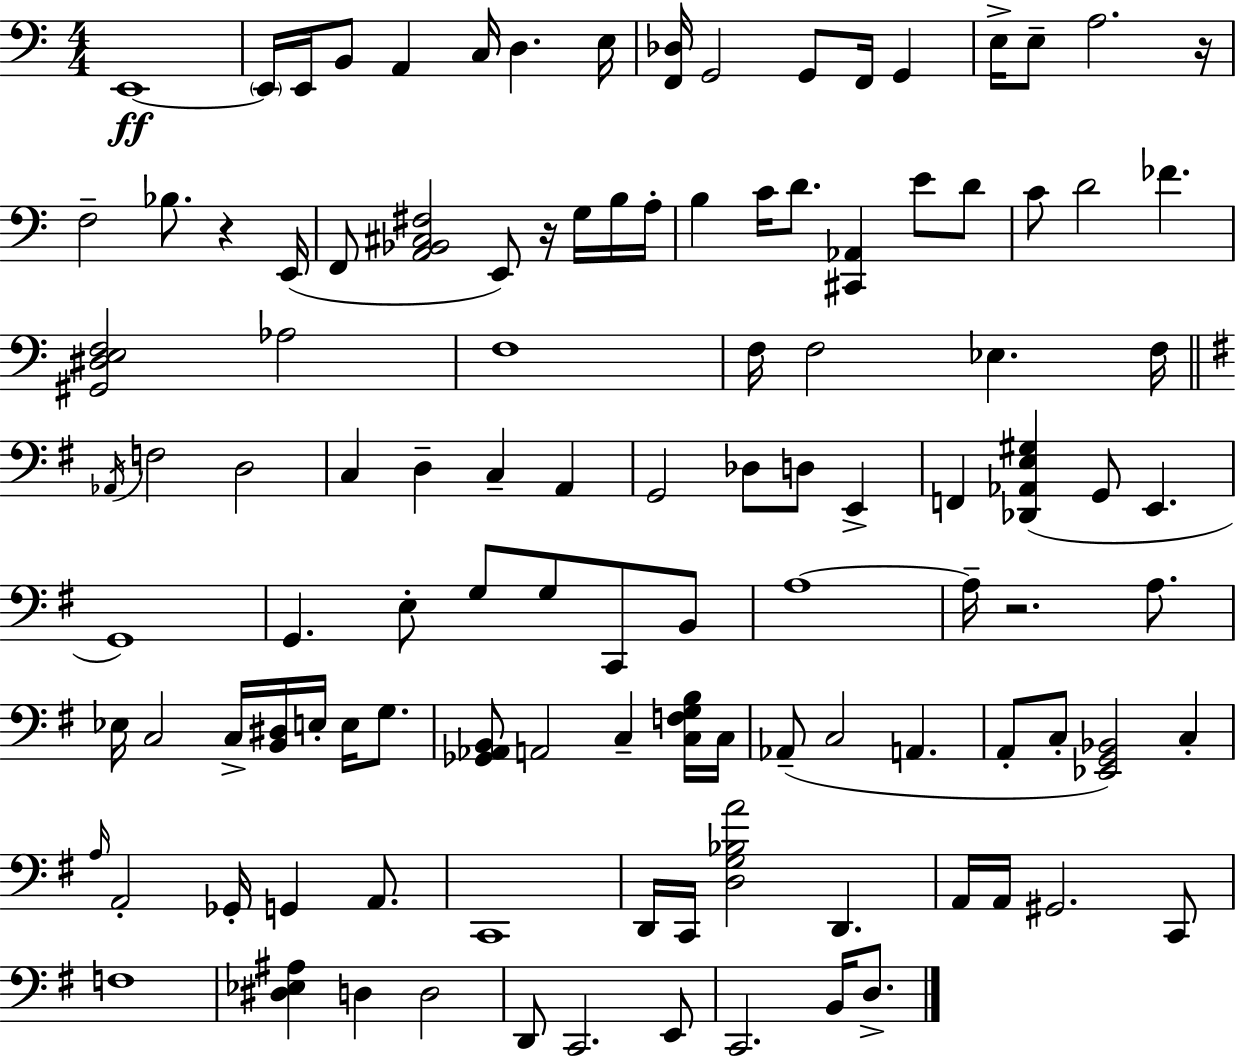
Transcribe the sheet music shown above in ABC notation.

X:1
T:
M:4/4
L:1/8
K:Am clef=bass
!ff!E,,8- | E,,/2 E,,/2 B,, A,,2 C,/2 D,3 E,/2 | [F,,_D,]/2 G,,4 G,, F,,/2 G,,2 | !accent!E,/2 !tenuto!E, A,6 z/2 |
!tenuto!F,4 _B,3/2 z2 (E,,/2 | F,, [A,,_B,,^C,^F,]4 E,,) z/2 G,/2 =B,/2 .A,/2 | B,2 C/2 D3/2 [^C,,_A,,]2 E D | C D4 _F3 |
[^G,,^D,E,F,]4 _A,4 | F,8 | F,/2 F,4 _E,3 F,/2 ||
K:Em clef=bass
{/_A,,/2} =F,4 D,4 | C,2 !tenuto!D,2 !tenuto!C,2 A,,2 | G,,4 _D, =D, !accent!E,,2 | =F,,2 ([_D,,_A,,E,^G,]2 =G,, E,,3 |
G,,8) | G,,3 .E, G, G, C,, B,, | A,8- | !tenuto!A,/2 z6 A,3/2 |
_E,/2 C,4 !accent!C,/2 [B,,^D,]/2 .=E,/2 =E,/2 G,3/2 | [_G,,_A,,B,,] =A,,4 !tenuto!C,2 [C,=F,=G,B,]/2 C,/2 | (!tenuto!_A,, C,4 =A,,3 | .A,, .C, [_E,,G,,_B,,]4) .C,2 |
{A,/2} .A,,4 ._G,,/2 =G,,2 A,,3/2 | C,,8 | D,,/2 C,,/2 [D,G,_B,A]4 D,,3 | A,,/2 A,,/2 ^G,,6 C,, |
=F,8 | [^D,_E,^A,]2 =D,2 =D,4 | D,, C,,6 E,, | C,,6 B,,/2 !accent!D,3/2 |]